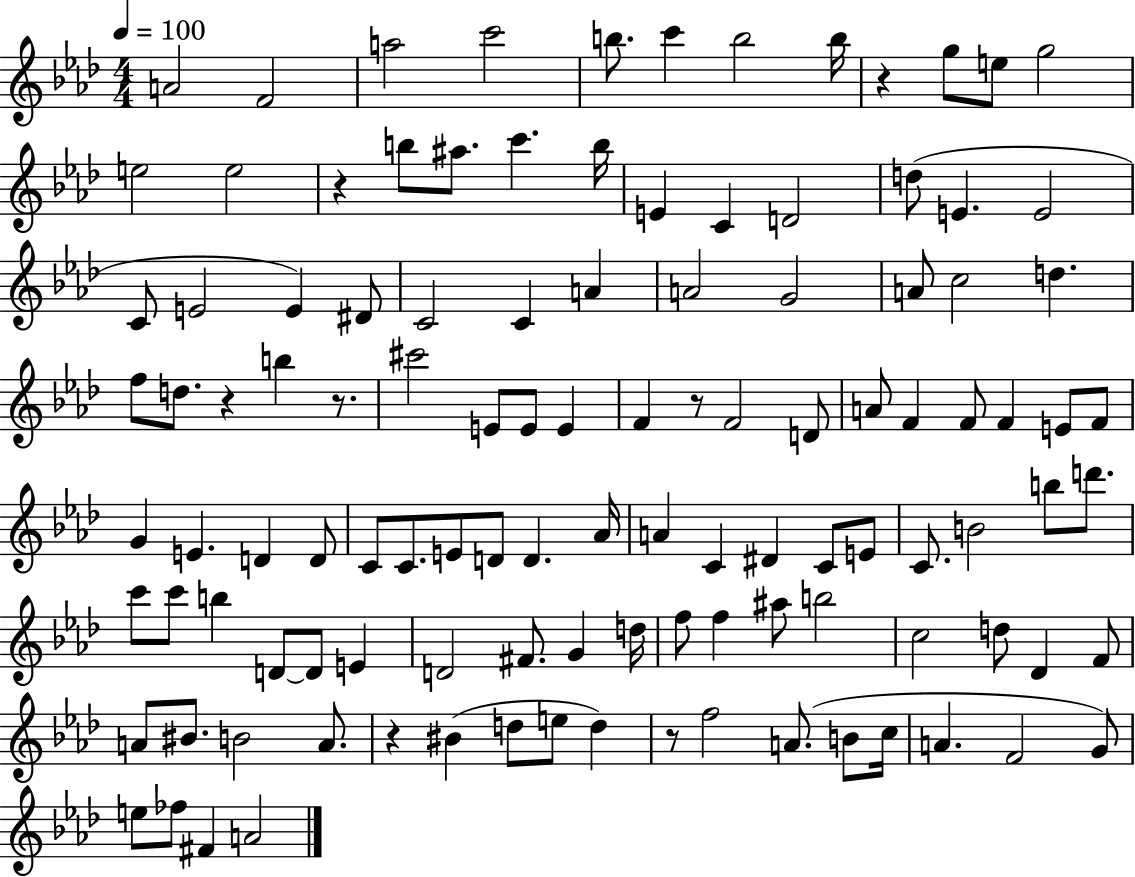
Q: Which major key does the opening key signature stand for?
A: Ab major